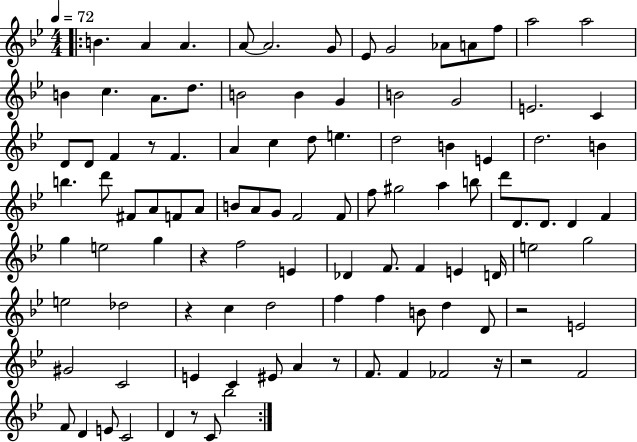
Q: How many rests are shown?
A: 8